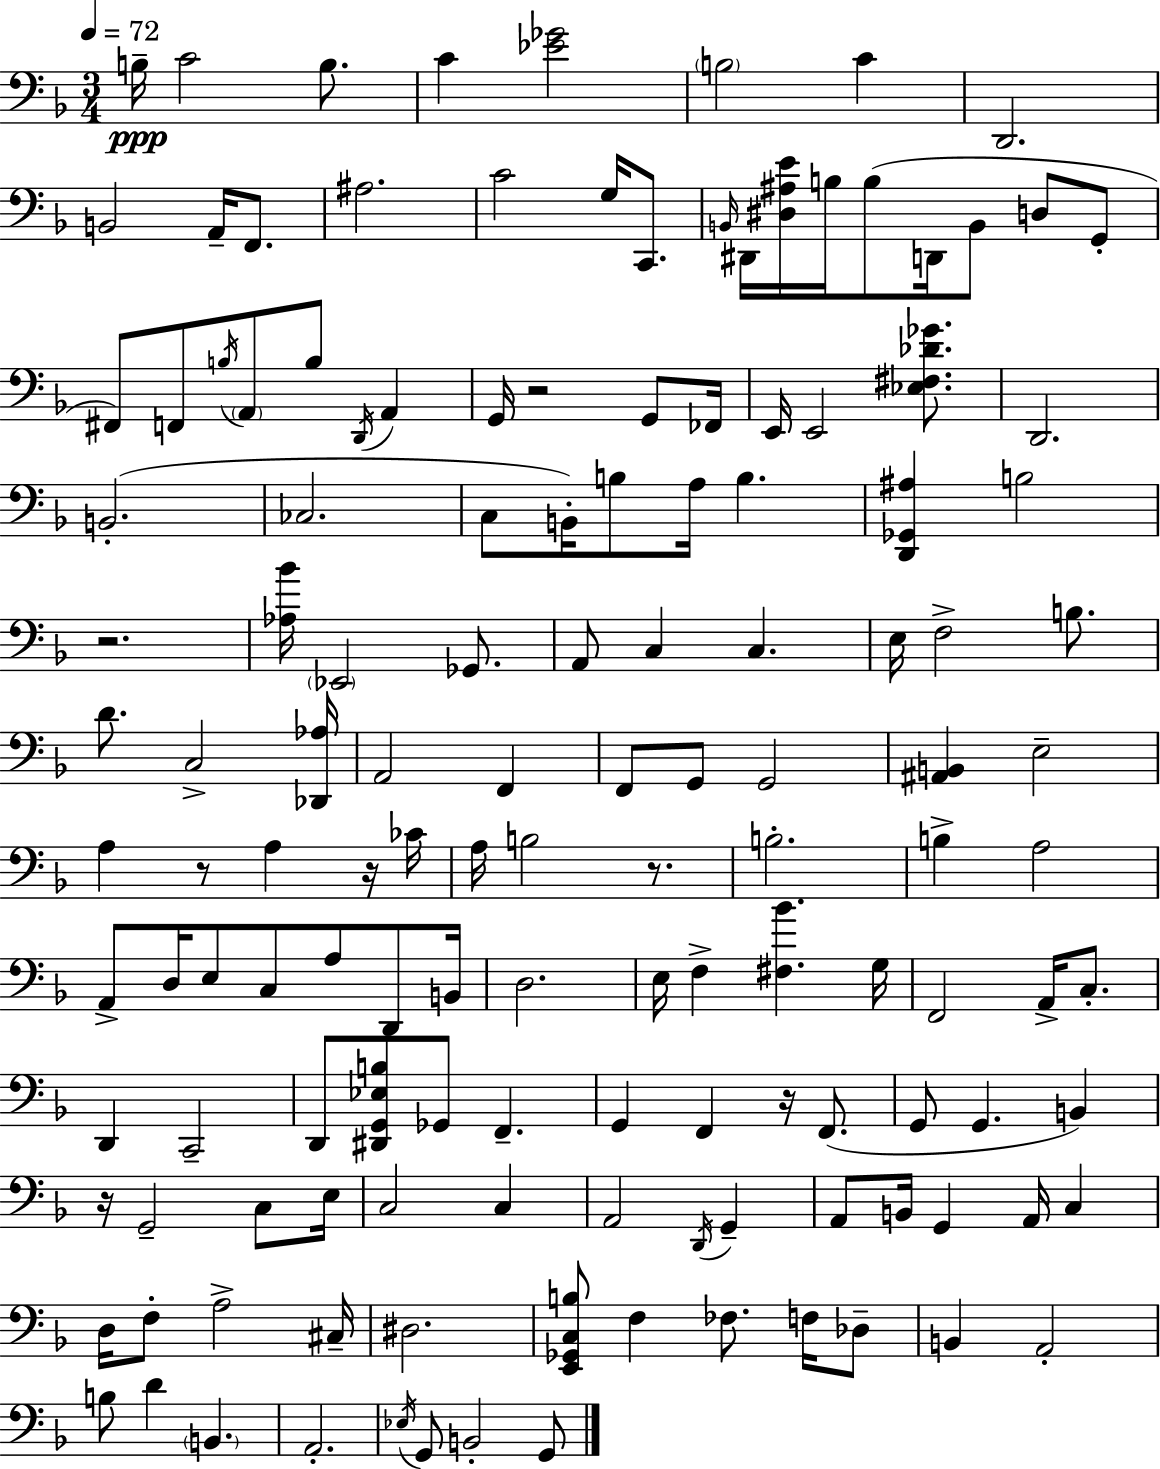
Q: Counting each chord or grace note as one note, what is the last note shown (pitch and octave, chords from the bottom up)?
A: G2